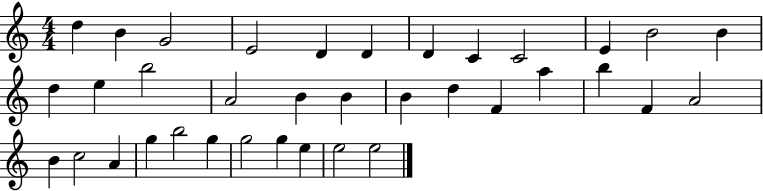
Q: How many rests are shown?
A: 0